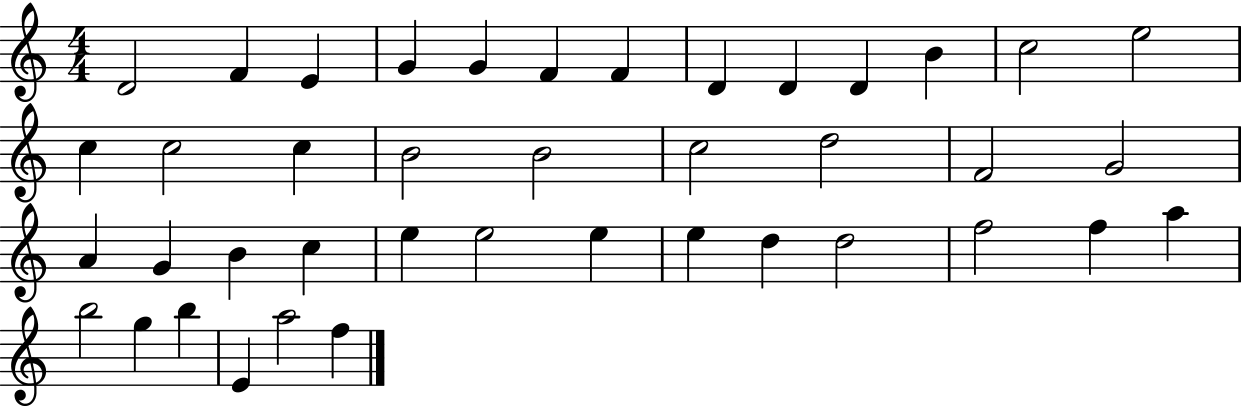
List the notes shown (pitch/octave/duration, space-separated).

D4/h F4/q E4/q G4/q G4/q F4/q F4/q D4/q D4/q D4/q B4/q C5/h E5/h C5/q C5/h C5/q B4/h B4/h C5/h D5/h F4/h G4/h A4/q G4/q B4/q C5/q E5/q E5/h E5/q E5/q D5/q D5/h F5/h F5/q A5/q B5/h G5/q B5/q E4/q A5/h F5/q